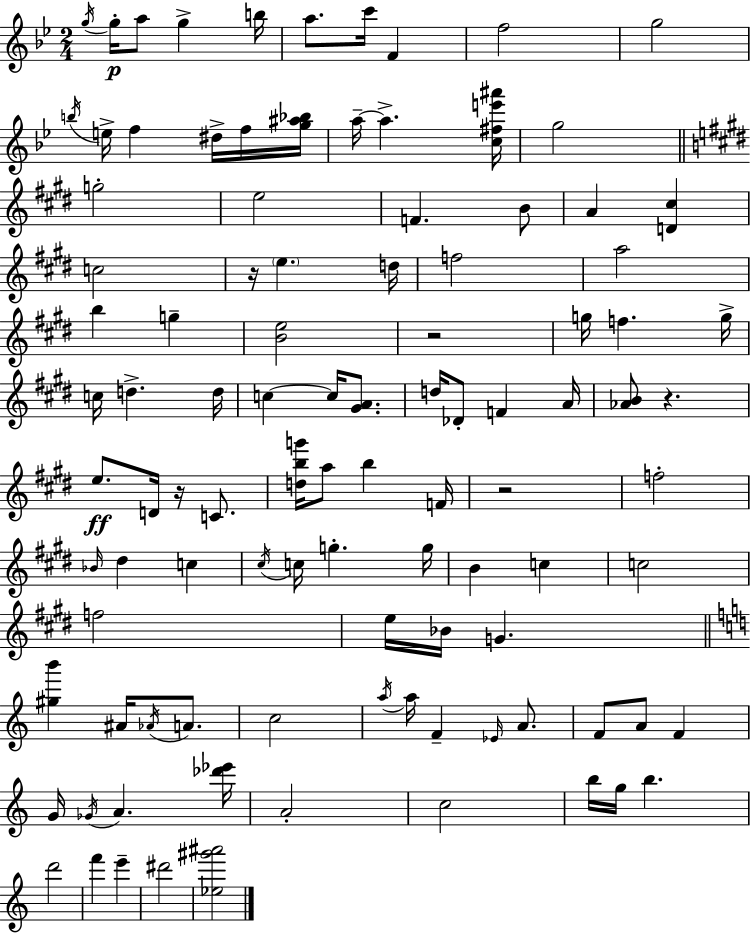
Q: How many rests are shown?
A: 5